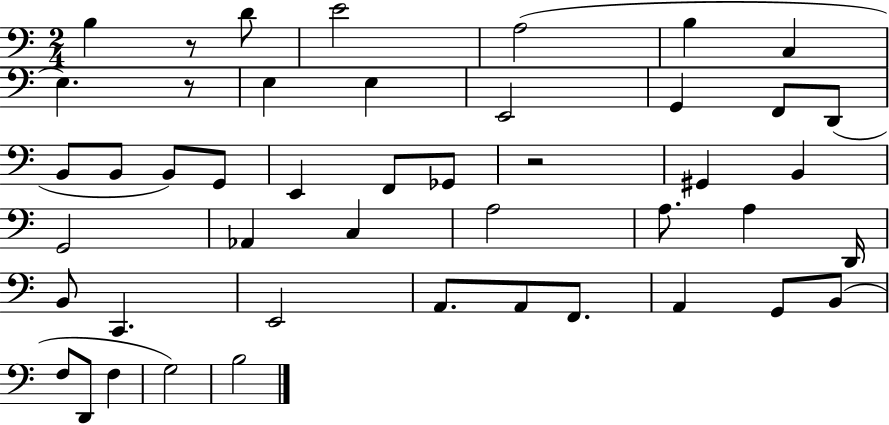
X:1
T:
M:2/4
L:1/8
K:C clef=bass
B,2 z D | E4 | (A,4 | B,2 C,2 |
E,3) z | E,2 E,2 | E,,4 | G,,2 F,, (D,, |
B,, B,, B,,) G,, | E,,2 F,, _G,, | z4 | ^G,,2 B,,2 |
G,,4 | _A,,2 C,2 | A,4 | A,3/2 A,2 D,,/2 |
B,, C,,3 | E,,4 | A,,3/2 A,, F,,3/2 | A,,2 G,, (B,, |
F, D,, F,2 | G,4) | B,4 |]